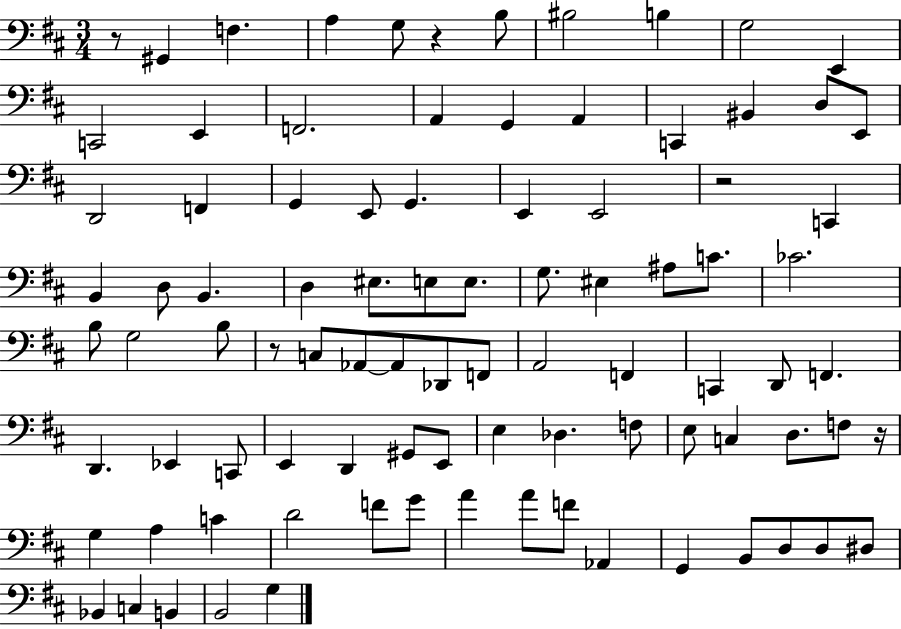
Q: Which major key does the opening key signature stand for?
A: D major